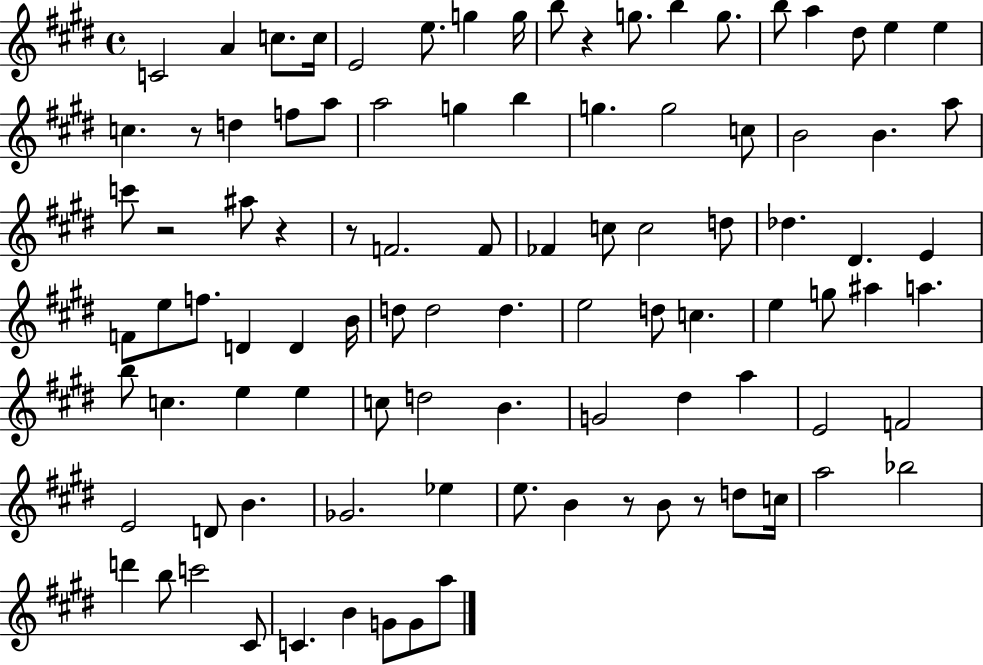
X:1
T:
M:C
L:1/8
K:E
=C4 A2 =c3/2 =c/2 | E4 e3/2 =g2 =g/2 | b z2 =g3/2 b2 =g3/2 | b a2 d e2 e2 |
=c3 z =d2 =f a | a4 =g2 b2 | =g3 =g4 =c | B4 B3 a |
=c' z4 ^a z2 | z =F6 =F | _F2 =c =c4 =d | _d3 ^D3 E2 |
=F e =f3/2 =D2 =D2 B/2 | =d =d4 =d3 | e4 =d =c3 | e2 =g ^a2 =a3 |
b =c3 e2 e2 | =c =d4 B3 | =G4 d2 a2 | E4 =F4 |
E4 =D B3 | _G6 _e2 | e3/2 B2 z B z =d =c/2 | a4 _b4 |
=d'2 b =c'4 ^C | =C3 B2 =G =G a |]